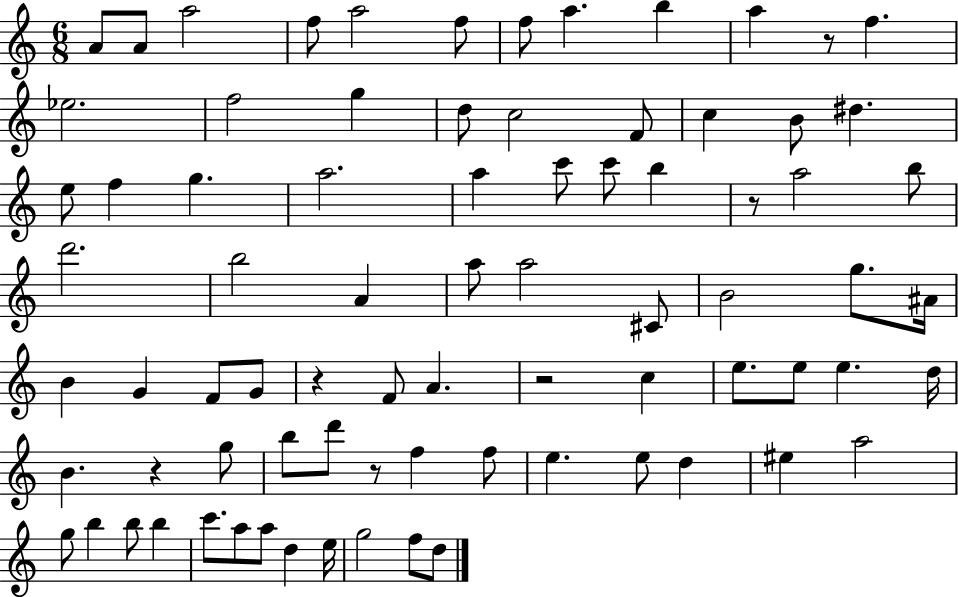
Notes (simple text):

A4/e A4/e A5/h F5/e A5/h F5/e F5/e A5/q. B5/q A5/q R/e F5/q. Eb5/h. F5/h G5/q D5/e C5/h F4/e C5/q B4/e D#5/q. E5/e F5/q G5/q. A5/h. A5/q C6/e C6/e B5/q R/e A5/h B5/e D6/h. B5/h A4/q A5/e A5/h C#4/e B4/h G5/e. A#4/s B4/q G4/q F4/e G4/e R/q F4/e A4/q. R/h C5/q E5/e. E5/e E5/q. D5/s B4/q. R/q G5/e B5/e D6/e R/e F5/q F5/e E5/q. E5/e D5/q E#5/q A5/h G5/e B5/q B5/e B5/q C6/e. A5/e A5/e D5/q E5/s G5/h F5/e D5/e